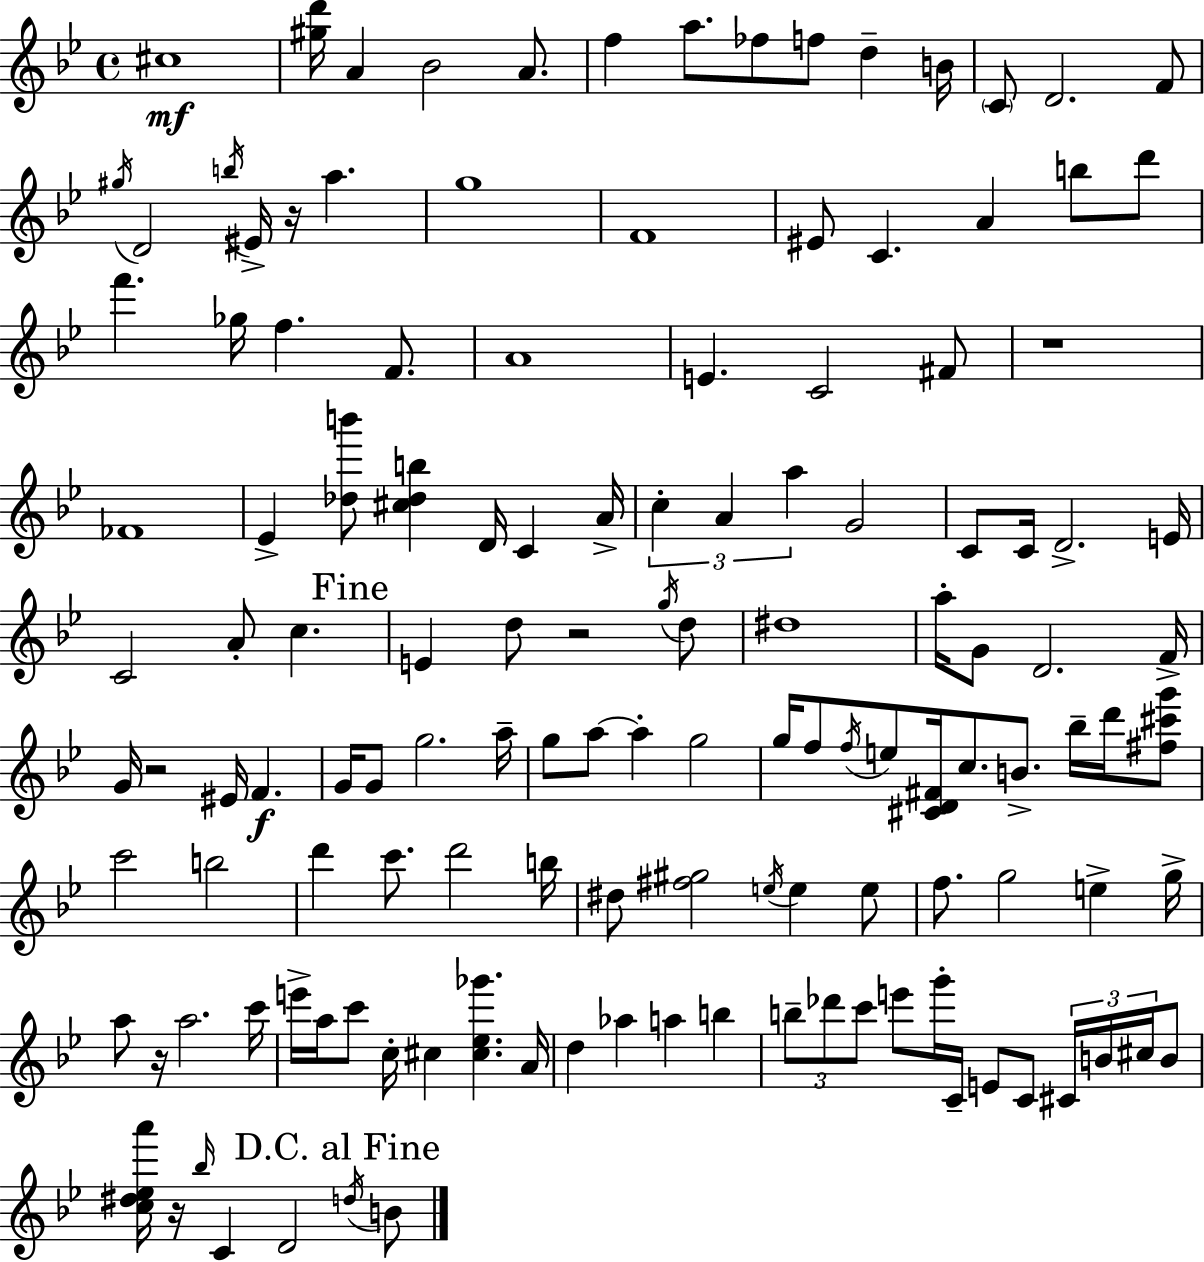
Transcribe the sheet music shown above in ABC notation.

X:1
T:
M:C
L:1/8
K:Gm
!mf!^c8 | [^gd']/2 A2 B4 A3/2 | f2 a3/2 _f =f !tenuto!d2 =B/2 | C D6 F |
{/^g/2} D4 {/=b/2} !accent!^E/2 z/2 a3 | g8 | F8 | ^E C3 A2 =b d' |
f'3 _g/2 f3 F3/2 | A8 | =E3 C4 ^F | z8 |
_F8 | !accent!E2 [_d=b'] [^c_d=b]2 =D/2 =C2 !accent!A/2 | (3.c2 A2 a2 G4 | C C/2 !accent!D6 =E/2 |
C4 .A c3 "^Fine"| =E2 d z4 {/g/2} d | ^d8 | .a/2 G D6 !accent!F/2 |
G/2 z4 ^E/2 !f!F3 | G/2 G g6 !tenuto!a/2 | g a- .a2 g4 | g/2 f {/f/2} =e [^CD^F]/2 =c3/2 !accent!=B3/2 !tenuto!_b/2 d'/2 [^f^c'g'] |
c'4 =b4 | d'2 c'3/2 d'4 =b/2 | ^d [^f^g]4 {/=e/2} =e2 =e | f3/2 g4 !accent!=e2 !accent!g/2 |
a z/2 a6 c'/2 | !accent!=e'/2 a/2 c' .c/2 ^c2 [^c_e_g']3 A/2 | d2 _a2 =a2 =b2 | (3!tenuto!=b _d' c' =e' .g'/2 !tenuto!C/2 =E C (3^C/2 =B/2 ^c/2 =B |
[c^dea']/2 z/2 {b/2} C2 =D4 {/=d/2} =B "^D.C. al Fine"|]